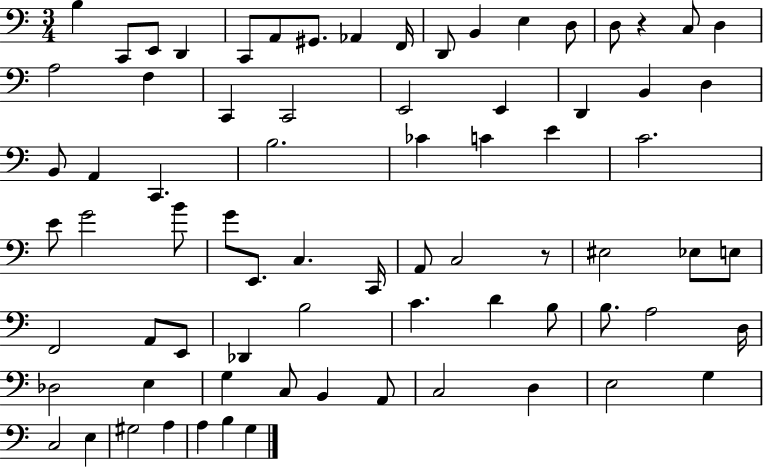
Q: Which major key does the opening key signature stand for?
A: C major